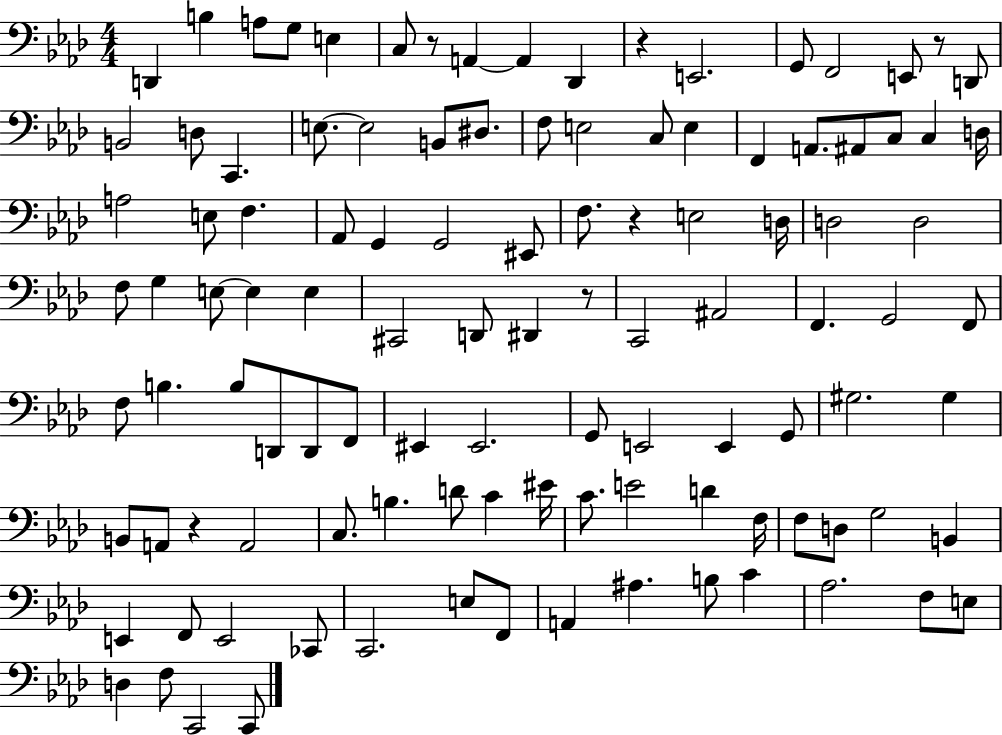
D2/q B3/q A3/e G3/e E3/q C3/e R/e A2/q A2/q Db2/q R/q E2/h. G2/e F2/h E2/e R/e D2/e B2/h D3/e C2/q. E3/e. E3/h B2/e D#3/e. F3/e E3/h C3/e E3/q F2/q A2/e. A#2/e C3/e C3/q D3/s A3/h E3/e F3/q. Ab2/e G2/q G2/h E#2/e F3/e. R/q E3/h D3/s D3/h D3/h F3/e G3/q E3/e E3/q E3/q C#2/h D2/e D#2/q R/e C2/h A#2/h F2/q. G2/h F2/e F3/e B3/q. B3/e D2/e D2/e F2/e E#2/q E#2/h. G2/e E2/h E2/q G2/e G#3/h. G#3/q B2/e A2/e R/q A2/h C3/e. B3/q. D4/e C4/q E#4/s C4/e. E4/h D4/q F3/s F3/e D3/e G3/h B2/q E2/q F2/e E2/h Cb2/e C2/h. E3/e F2/e A2/q A#3/q. B3/e C4/q Ab3/h. F3/e E3/e D3/q F3/e C2/h C2/e